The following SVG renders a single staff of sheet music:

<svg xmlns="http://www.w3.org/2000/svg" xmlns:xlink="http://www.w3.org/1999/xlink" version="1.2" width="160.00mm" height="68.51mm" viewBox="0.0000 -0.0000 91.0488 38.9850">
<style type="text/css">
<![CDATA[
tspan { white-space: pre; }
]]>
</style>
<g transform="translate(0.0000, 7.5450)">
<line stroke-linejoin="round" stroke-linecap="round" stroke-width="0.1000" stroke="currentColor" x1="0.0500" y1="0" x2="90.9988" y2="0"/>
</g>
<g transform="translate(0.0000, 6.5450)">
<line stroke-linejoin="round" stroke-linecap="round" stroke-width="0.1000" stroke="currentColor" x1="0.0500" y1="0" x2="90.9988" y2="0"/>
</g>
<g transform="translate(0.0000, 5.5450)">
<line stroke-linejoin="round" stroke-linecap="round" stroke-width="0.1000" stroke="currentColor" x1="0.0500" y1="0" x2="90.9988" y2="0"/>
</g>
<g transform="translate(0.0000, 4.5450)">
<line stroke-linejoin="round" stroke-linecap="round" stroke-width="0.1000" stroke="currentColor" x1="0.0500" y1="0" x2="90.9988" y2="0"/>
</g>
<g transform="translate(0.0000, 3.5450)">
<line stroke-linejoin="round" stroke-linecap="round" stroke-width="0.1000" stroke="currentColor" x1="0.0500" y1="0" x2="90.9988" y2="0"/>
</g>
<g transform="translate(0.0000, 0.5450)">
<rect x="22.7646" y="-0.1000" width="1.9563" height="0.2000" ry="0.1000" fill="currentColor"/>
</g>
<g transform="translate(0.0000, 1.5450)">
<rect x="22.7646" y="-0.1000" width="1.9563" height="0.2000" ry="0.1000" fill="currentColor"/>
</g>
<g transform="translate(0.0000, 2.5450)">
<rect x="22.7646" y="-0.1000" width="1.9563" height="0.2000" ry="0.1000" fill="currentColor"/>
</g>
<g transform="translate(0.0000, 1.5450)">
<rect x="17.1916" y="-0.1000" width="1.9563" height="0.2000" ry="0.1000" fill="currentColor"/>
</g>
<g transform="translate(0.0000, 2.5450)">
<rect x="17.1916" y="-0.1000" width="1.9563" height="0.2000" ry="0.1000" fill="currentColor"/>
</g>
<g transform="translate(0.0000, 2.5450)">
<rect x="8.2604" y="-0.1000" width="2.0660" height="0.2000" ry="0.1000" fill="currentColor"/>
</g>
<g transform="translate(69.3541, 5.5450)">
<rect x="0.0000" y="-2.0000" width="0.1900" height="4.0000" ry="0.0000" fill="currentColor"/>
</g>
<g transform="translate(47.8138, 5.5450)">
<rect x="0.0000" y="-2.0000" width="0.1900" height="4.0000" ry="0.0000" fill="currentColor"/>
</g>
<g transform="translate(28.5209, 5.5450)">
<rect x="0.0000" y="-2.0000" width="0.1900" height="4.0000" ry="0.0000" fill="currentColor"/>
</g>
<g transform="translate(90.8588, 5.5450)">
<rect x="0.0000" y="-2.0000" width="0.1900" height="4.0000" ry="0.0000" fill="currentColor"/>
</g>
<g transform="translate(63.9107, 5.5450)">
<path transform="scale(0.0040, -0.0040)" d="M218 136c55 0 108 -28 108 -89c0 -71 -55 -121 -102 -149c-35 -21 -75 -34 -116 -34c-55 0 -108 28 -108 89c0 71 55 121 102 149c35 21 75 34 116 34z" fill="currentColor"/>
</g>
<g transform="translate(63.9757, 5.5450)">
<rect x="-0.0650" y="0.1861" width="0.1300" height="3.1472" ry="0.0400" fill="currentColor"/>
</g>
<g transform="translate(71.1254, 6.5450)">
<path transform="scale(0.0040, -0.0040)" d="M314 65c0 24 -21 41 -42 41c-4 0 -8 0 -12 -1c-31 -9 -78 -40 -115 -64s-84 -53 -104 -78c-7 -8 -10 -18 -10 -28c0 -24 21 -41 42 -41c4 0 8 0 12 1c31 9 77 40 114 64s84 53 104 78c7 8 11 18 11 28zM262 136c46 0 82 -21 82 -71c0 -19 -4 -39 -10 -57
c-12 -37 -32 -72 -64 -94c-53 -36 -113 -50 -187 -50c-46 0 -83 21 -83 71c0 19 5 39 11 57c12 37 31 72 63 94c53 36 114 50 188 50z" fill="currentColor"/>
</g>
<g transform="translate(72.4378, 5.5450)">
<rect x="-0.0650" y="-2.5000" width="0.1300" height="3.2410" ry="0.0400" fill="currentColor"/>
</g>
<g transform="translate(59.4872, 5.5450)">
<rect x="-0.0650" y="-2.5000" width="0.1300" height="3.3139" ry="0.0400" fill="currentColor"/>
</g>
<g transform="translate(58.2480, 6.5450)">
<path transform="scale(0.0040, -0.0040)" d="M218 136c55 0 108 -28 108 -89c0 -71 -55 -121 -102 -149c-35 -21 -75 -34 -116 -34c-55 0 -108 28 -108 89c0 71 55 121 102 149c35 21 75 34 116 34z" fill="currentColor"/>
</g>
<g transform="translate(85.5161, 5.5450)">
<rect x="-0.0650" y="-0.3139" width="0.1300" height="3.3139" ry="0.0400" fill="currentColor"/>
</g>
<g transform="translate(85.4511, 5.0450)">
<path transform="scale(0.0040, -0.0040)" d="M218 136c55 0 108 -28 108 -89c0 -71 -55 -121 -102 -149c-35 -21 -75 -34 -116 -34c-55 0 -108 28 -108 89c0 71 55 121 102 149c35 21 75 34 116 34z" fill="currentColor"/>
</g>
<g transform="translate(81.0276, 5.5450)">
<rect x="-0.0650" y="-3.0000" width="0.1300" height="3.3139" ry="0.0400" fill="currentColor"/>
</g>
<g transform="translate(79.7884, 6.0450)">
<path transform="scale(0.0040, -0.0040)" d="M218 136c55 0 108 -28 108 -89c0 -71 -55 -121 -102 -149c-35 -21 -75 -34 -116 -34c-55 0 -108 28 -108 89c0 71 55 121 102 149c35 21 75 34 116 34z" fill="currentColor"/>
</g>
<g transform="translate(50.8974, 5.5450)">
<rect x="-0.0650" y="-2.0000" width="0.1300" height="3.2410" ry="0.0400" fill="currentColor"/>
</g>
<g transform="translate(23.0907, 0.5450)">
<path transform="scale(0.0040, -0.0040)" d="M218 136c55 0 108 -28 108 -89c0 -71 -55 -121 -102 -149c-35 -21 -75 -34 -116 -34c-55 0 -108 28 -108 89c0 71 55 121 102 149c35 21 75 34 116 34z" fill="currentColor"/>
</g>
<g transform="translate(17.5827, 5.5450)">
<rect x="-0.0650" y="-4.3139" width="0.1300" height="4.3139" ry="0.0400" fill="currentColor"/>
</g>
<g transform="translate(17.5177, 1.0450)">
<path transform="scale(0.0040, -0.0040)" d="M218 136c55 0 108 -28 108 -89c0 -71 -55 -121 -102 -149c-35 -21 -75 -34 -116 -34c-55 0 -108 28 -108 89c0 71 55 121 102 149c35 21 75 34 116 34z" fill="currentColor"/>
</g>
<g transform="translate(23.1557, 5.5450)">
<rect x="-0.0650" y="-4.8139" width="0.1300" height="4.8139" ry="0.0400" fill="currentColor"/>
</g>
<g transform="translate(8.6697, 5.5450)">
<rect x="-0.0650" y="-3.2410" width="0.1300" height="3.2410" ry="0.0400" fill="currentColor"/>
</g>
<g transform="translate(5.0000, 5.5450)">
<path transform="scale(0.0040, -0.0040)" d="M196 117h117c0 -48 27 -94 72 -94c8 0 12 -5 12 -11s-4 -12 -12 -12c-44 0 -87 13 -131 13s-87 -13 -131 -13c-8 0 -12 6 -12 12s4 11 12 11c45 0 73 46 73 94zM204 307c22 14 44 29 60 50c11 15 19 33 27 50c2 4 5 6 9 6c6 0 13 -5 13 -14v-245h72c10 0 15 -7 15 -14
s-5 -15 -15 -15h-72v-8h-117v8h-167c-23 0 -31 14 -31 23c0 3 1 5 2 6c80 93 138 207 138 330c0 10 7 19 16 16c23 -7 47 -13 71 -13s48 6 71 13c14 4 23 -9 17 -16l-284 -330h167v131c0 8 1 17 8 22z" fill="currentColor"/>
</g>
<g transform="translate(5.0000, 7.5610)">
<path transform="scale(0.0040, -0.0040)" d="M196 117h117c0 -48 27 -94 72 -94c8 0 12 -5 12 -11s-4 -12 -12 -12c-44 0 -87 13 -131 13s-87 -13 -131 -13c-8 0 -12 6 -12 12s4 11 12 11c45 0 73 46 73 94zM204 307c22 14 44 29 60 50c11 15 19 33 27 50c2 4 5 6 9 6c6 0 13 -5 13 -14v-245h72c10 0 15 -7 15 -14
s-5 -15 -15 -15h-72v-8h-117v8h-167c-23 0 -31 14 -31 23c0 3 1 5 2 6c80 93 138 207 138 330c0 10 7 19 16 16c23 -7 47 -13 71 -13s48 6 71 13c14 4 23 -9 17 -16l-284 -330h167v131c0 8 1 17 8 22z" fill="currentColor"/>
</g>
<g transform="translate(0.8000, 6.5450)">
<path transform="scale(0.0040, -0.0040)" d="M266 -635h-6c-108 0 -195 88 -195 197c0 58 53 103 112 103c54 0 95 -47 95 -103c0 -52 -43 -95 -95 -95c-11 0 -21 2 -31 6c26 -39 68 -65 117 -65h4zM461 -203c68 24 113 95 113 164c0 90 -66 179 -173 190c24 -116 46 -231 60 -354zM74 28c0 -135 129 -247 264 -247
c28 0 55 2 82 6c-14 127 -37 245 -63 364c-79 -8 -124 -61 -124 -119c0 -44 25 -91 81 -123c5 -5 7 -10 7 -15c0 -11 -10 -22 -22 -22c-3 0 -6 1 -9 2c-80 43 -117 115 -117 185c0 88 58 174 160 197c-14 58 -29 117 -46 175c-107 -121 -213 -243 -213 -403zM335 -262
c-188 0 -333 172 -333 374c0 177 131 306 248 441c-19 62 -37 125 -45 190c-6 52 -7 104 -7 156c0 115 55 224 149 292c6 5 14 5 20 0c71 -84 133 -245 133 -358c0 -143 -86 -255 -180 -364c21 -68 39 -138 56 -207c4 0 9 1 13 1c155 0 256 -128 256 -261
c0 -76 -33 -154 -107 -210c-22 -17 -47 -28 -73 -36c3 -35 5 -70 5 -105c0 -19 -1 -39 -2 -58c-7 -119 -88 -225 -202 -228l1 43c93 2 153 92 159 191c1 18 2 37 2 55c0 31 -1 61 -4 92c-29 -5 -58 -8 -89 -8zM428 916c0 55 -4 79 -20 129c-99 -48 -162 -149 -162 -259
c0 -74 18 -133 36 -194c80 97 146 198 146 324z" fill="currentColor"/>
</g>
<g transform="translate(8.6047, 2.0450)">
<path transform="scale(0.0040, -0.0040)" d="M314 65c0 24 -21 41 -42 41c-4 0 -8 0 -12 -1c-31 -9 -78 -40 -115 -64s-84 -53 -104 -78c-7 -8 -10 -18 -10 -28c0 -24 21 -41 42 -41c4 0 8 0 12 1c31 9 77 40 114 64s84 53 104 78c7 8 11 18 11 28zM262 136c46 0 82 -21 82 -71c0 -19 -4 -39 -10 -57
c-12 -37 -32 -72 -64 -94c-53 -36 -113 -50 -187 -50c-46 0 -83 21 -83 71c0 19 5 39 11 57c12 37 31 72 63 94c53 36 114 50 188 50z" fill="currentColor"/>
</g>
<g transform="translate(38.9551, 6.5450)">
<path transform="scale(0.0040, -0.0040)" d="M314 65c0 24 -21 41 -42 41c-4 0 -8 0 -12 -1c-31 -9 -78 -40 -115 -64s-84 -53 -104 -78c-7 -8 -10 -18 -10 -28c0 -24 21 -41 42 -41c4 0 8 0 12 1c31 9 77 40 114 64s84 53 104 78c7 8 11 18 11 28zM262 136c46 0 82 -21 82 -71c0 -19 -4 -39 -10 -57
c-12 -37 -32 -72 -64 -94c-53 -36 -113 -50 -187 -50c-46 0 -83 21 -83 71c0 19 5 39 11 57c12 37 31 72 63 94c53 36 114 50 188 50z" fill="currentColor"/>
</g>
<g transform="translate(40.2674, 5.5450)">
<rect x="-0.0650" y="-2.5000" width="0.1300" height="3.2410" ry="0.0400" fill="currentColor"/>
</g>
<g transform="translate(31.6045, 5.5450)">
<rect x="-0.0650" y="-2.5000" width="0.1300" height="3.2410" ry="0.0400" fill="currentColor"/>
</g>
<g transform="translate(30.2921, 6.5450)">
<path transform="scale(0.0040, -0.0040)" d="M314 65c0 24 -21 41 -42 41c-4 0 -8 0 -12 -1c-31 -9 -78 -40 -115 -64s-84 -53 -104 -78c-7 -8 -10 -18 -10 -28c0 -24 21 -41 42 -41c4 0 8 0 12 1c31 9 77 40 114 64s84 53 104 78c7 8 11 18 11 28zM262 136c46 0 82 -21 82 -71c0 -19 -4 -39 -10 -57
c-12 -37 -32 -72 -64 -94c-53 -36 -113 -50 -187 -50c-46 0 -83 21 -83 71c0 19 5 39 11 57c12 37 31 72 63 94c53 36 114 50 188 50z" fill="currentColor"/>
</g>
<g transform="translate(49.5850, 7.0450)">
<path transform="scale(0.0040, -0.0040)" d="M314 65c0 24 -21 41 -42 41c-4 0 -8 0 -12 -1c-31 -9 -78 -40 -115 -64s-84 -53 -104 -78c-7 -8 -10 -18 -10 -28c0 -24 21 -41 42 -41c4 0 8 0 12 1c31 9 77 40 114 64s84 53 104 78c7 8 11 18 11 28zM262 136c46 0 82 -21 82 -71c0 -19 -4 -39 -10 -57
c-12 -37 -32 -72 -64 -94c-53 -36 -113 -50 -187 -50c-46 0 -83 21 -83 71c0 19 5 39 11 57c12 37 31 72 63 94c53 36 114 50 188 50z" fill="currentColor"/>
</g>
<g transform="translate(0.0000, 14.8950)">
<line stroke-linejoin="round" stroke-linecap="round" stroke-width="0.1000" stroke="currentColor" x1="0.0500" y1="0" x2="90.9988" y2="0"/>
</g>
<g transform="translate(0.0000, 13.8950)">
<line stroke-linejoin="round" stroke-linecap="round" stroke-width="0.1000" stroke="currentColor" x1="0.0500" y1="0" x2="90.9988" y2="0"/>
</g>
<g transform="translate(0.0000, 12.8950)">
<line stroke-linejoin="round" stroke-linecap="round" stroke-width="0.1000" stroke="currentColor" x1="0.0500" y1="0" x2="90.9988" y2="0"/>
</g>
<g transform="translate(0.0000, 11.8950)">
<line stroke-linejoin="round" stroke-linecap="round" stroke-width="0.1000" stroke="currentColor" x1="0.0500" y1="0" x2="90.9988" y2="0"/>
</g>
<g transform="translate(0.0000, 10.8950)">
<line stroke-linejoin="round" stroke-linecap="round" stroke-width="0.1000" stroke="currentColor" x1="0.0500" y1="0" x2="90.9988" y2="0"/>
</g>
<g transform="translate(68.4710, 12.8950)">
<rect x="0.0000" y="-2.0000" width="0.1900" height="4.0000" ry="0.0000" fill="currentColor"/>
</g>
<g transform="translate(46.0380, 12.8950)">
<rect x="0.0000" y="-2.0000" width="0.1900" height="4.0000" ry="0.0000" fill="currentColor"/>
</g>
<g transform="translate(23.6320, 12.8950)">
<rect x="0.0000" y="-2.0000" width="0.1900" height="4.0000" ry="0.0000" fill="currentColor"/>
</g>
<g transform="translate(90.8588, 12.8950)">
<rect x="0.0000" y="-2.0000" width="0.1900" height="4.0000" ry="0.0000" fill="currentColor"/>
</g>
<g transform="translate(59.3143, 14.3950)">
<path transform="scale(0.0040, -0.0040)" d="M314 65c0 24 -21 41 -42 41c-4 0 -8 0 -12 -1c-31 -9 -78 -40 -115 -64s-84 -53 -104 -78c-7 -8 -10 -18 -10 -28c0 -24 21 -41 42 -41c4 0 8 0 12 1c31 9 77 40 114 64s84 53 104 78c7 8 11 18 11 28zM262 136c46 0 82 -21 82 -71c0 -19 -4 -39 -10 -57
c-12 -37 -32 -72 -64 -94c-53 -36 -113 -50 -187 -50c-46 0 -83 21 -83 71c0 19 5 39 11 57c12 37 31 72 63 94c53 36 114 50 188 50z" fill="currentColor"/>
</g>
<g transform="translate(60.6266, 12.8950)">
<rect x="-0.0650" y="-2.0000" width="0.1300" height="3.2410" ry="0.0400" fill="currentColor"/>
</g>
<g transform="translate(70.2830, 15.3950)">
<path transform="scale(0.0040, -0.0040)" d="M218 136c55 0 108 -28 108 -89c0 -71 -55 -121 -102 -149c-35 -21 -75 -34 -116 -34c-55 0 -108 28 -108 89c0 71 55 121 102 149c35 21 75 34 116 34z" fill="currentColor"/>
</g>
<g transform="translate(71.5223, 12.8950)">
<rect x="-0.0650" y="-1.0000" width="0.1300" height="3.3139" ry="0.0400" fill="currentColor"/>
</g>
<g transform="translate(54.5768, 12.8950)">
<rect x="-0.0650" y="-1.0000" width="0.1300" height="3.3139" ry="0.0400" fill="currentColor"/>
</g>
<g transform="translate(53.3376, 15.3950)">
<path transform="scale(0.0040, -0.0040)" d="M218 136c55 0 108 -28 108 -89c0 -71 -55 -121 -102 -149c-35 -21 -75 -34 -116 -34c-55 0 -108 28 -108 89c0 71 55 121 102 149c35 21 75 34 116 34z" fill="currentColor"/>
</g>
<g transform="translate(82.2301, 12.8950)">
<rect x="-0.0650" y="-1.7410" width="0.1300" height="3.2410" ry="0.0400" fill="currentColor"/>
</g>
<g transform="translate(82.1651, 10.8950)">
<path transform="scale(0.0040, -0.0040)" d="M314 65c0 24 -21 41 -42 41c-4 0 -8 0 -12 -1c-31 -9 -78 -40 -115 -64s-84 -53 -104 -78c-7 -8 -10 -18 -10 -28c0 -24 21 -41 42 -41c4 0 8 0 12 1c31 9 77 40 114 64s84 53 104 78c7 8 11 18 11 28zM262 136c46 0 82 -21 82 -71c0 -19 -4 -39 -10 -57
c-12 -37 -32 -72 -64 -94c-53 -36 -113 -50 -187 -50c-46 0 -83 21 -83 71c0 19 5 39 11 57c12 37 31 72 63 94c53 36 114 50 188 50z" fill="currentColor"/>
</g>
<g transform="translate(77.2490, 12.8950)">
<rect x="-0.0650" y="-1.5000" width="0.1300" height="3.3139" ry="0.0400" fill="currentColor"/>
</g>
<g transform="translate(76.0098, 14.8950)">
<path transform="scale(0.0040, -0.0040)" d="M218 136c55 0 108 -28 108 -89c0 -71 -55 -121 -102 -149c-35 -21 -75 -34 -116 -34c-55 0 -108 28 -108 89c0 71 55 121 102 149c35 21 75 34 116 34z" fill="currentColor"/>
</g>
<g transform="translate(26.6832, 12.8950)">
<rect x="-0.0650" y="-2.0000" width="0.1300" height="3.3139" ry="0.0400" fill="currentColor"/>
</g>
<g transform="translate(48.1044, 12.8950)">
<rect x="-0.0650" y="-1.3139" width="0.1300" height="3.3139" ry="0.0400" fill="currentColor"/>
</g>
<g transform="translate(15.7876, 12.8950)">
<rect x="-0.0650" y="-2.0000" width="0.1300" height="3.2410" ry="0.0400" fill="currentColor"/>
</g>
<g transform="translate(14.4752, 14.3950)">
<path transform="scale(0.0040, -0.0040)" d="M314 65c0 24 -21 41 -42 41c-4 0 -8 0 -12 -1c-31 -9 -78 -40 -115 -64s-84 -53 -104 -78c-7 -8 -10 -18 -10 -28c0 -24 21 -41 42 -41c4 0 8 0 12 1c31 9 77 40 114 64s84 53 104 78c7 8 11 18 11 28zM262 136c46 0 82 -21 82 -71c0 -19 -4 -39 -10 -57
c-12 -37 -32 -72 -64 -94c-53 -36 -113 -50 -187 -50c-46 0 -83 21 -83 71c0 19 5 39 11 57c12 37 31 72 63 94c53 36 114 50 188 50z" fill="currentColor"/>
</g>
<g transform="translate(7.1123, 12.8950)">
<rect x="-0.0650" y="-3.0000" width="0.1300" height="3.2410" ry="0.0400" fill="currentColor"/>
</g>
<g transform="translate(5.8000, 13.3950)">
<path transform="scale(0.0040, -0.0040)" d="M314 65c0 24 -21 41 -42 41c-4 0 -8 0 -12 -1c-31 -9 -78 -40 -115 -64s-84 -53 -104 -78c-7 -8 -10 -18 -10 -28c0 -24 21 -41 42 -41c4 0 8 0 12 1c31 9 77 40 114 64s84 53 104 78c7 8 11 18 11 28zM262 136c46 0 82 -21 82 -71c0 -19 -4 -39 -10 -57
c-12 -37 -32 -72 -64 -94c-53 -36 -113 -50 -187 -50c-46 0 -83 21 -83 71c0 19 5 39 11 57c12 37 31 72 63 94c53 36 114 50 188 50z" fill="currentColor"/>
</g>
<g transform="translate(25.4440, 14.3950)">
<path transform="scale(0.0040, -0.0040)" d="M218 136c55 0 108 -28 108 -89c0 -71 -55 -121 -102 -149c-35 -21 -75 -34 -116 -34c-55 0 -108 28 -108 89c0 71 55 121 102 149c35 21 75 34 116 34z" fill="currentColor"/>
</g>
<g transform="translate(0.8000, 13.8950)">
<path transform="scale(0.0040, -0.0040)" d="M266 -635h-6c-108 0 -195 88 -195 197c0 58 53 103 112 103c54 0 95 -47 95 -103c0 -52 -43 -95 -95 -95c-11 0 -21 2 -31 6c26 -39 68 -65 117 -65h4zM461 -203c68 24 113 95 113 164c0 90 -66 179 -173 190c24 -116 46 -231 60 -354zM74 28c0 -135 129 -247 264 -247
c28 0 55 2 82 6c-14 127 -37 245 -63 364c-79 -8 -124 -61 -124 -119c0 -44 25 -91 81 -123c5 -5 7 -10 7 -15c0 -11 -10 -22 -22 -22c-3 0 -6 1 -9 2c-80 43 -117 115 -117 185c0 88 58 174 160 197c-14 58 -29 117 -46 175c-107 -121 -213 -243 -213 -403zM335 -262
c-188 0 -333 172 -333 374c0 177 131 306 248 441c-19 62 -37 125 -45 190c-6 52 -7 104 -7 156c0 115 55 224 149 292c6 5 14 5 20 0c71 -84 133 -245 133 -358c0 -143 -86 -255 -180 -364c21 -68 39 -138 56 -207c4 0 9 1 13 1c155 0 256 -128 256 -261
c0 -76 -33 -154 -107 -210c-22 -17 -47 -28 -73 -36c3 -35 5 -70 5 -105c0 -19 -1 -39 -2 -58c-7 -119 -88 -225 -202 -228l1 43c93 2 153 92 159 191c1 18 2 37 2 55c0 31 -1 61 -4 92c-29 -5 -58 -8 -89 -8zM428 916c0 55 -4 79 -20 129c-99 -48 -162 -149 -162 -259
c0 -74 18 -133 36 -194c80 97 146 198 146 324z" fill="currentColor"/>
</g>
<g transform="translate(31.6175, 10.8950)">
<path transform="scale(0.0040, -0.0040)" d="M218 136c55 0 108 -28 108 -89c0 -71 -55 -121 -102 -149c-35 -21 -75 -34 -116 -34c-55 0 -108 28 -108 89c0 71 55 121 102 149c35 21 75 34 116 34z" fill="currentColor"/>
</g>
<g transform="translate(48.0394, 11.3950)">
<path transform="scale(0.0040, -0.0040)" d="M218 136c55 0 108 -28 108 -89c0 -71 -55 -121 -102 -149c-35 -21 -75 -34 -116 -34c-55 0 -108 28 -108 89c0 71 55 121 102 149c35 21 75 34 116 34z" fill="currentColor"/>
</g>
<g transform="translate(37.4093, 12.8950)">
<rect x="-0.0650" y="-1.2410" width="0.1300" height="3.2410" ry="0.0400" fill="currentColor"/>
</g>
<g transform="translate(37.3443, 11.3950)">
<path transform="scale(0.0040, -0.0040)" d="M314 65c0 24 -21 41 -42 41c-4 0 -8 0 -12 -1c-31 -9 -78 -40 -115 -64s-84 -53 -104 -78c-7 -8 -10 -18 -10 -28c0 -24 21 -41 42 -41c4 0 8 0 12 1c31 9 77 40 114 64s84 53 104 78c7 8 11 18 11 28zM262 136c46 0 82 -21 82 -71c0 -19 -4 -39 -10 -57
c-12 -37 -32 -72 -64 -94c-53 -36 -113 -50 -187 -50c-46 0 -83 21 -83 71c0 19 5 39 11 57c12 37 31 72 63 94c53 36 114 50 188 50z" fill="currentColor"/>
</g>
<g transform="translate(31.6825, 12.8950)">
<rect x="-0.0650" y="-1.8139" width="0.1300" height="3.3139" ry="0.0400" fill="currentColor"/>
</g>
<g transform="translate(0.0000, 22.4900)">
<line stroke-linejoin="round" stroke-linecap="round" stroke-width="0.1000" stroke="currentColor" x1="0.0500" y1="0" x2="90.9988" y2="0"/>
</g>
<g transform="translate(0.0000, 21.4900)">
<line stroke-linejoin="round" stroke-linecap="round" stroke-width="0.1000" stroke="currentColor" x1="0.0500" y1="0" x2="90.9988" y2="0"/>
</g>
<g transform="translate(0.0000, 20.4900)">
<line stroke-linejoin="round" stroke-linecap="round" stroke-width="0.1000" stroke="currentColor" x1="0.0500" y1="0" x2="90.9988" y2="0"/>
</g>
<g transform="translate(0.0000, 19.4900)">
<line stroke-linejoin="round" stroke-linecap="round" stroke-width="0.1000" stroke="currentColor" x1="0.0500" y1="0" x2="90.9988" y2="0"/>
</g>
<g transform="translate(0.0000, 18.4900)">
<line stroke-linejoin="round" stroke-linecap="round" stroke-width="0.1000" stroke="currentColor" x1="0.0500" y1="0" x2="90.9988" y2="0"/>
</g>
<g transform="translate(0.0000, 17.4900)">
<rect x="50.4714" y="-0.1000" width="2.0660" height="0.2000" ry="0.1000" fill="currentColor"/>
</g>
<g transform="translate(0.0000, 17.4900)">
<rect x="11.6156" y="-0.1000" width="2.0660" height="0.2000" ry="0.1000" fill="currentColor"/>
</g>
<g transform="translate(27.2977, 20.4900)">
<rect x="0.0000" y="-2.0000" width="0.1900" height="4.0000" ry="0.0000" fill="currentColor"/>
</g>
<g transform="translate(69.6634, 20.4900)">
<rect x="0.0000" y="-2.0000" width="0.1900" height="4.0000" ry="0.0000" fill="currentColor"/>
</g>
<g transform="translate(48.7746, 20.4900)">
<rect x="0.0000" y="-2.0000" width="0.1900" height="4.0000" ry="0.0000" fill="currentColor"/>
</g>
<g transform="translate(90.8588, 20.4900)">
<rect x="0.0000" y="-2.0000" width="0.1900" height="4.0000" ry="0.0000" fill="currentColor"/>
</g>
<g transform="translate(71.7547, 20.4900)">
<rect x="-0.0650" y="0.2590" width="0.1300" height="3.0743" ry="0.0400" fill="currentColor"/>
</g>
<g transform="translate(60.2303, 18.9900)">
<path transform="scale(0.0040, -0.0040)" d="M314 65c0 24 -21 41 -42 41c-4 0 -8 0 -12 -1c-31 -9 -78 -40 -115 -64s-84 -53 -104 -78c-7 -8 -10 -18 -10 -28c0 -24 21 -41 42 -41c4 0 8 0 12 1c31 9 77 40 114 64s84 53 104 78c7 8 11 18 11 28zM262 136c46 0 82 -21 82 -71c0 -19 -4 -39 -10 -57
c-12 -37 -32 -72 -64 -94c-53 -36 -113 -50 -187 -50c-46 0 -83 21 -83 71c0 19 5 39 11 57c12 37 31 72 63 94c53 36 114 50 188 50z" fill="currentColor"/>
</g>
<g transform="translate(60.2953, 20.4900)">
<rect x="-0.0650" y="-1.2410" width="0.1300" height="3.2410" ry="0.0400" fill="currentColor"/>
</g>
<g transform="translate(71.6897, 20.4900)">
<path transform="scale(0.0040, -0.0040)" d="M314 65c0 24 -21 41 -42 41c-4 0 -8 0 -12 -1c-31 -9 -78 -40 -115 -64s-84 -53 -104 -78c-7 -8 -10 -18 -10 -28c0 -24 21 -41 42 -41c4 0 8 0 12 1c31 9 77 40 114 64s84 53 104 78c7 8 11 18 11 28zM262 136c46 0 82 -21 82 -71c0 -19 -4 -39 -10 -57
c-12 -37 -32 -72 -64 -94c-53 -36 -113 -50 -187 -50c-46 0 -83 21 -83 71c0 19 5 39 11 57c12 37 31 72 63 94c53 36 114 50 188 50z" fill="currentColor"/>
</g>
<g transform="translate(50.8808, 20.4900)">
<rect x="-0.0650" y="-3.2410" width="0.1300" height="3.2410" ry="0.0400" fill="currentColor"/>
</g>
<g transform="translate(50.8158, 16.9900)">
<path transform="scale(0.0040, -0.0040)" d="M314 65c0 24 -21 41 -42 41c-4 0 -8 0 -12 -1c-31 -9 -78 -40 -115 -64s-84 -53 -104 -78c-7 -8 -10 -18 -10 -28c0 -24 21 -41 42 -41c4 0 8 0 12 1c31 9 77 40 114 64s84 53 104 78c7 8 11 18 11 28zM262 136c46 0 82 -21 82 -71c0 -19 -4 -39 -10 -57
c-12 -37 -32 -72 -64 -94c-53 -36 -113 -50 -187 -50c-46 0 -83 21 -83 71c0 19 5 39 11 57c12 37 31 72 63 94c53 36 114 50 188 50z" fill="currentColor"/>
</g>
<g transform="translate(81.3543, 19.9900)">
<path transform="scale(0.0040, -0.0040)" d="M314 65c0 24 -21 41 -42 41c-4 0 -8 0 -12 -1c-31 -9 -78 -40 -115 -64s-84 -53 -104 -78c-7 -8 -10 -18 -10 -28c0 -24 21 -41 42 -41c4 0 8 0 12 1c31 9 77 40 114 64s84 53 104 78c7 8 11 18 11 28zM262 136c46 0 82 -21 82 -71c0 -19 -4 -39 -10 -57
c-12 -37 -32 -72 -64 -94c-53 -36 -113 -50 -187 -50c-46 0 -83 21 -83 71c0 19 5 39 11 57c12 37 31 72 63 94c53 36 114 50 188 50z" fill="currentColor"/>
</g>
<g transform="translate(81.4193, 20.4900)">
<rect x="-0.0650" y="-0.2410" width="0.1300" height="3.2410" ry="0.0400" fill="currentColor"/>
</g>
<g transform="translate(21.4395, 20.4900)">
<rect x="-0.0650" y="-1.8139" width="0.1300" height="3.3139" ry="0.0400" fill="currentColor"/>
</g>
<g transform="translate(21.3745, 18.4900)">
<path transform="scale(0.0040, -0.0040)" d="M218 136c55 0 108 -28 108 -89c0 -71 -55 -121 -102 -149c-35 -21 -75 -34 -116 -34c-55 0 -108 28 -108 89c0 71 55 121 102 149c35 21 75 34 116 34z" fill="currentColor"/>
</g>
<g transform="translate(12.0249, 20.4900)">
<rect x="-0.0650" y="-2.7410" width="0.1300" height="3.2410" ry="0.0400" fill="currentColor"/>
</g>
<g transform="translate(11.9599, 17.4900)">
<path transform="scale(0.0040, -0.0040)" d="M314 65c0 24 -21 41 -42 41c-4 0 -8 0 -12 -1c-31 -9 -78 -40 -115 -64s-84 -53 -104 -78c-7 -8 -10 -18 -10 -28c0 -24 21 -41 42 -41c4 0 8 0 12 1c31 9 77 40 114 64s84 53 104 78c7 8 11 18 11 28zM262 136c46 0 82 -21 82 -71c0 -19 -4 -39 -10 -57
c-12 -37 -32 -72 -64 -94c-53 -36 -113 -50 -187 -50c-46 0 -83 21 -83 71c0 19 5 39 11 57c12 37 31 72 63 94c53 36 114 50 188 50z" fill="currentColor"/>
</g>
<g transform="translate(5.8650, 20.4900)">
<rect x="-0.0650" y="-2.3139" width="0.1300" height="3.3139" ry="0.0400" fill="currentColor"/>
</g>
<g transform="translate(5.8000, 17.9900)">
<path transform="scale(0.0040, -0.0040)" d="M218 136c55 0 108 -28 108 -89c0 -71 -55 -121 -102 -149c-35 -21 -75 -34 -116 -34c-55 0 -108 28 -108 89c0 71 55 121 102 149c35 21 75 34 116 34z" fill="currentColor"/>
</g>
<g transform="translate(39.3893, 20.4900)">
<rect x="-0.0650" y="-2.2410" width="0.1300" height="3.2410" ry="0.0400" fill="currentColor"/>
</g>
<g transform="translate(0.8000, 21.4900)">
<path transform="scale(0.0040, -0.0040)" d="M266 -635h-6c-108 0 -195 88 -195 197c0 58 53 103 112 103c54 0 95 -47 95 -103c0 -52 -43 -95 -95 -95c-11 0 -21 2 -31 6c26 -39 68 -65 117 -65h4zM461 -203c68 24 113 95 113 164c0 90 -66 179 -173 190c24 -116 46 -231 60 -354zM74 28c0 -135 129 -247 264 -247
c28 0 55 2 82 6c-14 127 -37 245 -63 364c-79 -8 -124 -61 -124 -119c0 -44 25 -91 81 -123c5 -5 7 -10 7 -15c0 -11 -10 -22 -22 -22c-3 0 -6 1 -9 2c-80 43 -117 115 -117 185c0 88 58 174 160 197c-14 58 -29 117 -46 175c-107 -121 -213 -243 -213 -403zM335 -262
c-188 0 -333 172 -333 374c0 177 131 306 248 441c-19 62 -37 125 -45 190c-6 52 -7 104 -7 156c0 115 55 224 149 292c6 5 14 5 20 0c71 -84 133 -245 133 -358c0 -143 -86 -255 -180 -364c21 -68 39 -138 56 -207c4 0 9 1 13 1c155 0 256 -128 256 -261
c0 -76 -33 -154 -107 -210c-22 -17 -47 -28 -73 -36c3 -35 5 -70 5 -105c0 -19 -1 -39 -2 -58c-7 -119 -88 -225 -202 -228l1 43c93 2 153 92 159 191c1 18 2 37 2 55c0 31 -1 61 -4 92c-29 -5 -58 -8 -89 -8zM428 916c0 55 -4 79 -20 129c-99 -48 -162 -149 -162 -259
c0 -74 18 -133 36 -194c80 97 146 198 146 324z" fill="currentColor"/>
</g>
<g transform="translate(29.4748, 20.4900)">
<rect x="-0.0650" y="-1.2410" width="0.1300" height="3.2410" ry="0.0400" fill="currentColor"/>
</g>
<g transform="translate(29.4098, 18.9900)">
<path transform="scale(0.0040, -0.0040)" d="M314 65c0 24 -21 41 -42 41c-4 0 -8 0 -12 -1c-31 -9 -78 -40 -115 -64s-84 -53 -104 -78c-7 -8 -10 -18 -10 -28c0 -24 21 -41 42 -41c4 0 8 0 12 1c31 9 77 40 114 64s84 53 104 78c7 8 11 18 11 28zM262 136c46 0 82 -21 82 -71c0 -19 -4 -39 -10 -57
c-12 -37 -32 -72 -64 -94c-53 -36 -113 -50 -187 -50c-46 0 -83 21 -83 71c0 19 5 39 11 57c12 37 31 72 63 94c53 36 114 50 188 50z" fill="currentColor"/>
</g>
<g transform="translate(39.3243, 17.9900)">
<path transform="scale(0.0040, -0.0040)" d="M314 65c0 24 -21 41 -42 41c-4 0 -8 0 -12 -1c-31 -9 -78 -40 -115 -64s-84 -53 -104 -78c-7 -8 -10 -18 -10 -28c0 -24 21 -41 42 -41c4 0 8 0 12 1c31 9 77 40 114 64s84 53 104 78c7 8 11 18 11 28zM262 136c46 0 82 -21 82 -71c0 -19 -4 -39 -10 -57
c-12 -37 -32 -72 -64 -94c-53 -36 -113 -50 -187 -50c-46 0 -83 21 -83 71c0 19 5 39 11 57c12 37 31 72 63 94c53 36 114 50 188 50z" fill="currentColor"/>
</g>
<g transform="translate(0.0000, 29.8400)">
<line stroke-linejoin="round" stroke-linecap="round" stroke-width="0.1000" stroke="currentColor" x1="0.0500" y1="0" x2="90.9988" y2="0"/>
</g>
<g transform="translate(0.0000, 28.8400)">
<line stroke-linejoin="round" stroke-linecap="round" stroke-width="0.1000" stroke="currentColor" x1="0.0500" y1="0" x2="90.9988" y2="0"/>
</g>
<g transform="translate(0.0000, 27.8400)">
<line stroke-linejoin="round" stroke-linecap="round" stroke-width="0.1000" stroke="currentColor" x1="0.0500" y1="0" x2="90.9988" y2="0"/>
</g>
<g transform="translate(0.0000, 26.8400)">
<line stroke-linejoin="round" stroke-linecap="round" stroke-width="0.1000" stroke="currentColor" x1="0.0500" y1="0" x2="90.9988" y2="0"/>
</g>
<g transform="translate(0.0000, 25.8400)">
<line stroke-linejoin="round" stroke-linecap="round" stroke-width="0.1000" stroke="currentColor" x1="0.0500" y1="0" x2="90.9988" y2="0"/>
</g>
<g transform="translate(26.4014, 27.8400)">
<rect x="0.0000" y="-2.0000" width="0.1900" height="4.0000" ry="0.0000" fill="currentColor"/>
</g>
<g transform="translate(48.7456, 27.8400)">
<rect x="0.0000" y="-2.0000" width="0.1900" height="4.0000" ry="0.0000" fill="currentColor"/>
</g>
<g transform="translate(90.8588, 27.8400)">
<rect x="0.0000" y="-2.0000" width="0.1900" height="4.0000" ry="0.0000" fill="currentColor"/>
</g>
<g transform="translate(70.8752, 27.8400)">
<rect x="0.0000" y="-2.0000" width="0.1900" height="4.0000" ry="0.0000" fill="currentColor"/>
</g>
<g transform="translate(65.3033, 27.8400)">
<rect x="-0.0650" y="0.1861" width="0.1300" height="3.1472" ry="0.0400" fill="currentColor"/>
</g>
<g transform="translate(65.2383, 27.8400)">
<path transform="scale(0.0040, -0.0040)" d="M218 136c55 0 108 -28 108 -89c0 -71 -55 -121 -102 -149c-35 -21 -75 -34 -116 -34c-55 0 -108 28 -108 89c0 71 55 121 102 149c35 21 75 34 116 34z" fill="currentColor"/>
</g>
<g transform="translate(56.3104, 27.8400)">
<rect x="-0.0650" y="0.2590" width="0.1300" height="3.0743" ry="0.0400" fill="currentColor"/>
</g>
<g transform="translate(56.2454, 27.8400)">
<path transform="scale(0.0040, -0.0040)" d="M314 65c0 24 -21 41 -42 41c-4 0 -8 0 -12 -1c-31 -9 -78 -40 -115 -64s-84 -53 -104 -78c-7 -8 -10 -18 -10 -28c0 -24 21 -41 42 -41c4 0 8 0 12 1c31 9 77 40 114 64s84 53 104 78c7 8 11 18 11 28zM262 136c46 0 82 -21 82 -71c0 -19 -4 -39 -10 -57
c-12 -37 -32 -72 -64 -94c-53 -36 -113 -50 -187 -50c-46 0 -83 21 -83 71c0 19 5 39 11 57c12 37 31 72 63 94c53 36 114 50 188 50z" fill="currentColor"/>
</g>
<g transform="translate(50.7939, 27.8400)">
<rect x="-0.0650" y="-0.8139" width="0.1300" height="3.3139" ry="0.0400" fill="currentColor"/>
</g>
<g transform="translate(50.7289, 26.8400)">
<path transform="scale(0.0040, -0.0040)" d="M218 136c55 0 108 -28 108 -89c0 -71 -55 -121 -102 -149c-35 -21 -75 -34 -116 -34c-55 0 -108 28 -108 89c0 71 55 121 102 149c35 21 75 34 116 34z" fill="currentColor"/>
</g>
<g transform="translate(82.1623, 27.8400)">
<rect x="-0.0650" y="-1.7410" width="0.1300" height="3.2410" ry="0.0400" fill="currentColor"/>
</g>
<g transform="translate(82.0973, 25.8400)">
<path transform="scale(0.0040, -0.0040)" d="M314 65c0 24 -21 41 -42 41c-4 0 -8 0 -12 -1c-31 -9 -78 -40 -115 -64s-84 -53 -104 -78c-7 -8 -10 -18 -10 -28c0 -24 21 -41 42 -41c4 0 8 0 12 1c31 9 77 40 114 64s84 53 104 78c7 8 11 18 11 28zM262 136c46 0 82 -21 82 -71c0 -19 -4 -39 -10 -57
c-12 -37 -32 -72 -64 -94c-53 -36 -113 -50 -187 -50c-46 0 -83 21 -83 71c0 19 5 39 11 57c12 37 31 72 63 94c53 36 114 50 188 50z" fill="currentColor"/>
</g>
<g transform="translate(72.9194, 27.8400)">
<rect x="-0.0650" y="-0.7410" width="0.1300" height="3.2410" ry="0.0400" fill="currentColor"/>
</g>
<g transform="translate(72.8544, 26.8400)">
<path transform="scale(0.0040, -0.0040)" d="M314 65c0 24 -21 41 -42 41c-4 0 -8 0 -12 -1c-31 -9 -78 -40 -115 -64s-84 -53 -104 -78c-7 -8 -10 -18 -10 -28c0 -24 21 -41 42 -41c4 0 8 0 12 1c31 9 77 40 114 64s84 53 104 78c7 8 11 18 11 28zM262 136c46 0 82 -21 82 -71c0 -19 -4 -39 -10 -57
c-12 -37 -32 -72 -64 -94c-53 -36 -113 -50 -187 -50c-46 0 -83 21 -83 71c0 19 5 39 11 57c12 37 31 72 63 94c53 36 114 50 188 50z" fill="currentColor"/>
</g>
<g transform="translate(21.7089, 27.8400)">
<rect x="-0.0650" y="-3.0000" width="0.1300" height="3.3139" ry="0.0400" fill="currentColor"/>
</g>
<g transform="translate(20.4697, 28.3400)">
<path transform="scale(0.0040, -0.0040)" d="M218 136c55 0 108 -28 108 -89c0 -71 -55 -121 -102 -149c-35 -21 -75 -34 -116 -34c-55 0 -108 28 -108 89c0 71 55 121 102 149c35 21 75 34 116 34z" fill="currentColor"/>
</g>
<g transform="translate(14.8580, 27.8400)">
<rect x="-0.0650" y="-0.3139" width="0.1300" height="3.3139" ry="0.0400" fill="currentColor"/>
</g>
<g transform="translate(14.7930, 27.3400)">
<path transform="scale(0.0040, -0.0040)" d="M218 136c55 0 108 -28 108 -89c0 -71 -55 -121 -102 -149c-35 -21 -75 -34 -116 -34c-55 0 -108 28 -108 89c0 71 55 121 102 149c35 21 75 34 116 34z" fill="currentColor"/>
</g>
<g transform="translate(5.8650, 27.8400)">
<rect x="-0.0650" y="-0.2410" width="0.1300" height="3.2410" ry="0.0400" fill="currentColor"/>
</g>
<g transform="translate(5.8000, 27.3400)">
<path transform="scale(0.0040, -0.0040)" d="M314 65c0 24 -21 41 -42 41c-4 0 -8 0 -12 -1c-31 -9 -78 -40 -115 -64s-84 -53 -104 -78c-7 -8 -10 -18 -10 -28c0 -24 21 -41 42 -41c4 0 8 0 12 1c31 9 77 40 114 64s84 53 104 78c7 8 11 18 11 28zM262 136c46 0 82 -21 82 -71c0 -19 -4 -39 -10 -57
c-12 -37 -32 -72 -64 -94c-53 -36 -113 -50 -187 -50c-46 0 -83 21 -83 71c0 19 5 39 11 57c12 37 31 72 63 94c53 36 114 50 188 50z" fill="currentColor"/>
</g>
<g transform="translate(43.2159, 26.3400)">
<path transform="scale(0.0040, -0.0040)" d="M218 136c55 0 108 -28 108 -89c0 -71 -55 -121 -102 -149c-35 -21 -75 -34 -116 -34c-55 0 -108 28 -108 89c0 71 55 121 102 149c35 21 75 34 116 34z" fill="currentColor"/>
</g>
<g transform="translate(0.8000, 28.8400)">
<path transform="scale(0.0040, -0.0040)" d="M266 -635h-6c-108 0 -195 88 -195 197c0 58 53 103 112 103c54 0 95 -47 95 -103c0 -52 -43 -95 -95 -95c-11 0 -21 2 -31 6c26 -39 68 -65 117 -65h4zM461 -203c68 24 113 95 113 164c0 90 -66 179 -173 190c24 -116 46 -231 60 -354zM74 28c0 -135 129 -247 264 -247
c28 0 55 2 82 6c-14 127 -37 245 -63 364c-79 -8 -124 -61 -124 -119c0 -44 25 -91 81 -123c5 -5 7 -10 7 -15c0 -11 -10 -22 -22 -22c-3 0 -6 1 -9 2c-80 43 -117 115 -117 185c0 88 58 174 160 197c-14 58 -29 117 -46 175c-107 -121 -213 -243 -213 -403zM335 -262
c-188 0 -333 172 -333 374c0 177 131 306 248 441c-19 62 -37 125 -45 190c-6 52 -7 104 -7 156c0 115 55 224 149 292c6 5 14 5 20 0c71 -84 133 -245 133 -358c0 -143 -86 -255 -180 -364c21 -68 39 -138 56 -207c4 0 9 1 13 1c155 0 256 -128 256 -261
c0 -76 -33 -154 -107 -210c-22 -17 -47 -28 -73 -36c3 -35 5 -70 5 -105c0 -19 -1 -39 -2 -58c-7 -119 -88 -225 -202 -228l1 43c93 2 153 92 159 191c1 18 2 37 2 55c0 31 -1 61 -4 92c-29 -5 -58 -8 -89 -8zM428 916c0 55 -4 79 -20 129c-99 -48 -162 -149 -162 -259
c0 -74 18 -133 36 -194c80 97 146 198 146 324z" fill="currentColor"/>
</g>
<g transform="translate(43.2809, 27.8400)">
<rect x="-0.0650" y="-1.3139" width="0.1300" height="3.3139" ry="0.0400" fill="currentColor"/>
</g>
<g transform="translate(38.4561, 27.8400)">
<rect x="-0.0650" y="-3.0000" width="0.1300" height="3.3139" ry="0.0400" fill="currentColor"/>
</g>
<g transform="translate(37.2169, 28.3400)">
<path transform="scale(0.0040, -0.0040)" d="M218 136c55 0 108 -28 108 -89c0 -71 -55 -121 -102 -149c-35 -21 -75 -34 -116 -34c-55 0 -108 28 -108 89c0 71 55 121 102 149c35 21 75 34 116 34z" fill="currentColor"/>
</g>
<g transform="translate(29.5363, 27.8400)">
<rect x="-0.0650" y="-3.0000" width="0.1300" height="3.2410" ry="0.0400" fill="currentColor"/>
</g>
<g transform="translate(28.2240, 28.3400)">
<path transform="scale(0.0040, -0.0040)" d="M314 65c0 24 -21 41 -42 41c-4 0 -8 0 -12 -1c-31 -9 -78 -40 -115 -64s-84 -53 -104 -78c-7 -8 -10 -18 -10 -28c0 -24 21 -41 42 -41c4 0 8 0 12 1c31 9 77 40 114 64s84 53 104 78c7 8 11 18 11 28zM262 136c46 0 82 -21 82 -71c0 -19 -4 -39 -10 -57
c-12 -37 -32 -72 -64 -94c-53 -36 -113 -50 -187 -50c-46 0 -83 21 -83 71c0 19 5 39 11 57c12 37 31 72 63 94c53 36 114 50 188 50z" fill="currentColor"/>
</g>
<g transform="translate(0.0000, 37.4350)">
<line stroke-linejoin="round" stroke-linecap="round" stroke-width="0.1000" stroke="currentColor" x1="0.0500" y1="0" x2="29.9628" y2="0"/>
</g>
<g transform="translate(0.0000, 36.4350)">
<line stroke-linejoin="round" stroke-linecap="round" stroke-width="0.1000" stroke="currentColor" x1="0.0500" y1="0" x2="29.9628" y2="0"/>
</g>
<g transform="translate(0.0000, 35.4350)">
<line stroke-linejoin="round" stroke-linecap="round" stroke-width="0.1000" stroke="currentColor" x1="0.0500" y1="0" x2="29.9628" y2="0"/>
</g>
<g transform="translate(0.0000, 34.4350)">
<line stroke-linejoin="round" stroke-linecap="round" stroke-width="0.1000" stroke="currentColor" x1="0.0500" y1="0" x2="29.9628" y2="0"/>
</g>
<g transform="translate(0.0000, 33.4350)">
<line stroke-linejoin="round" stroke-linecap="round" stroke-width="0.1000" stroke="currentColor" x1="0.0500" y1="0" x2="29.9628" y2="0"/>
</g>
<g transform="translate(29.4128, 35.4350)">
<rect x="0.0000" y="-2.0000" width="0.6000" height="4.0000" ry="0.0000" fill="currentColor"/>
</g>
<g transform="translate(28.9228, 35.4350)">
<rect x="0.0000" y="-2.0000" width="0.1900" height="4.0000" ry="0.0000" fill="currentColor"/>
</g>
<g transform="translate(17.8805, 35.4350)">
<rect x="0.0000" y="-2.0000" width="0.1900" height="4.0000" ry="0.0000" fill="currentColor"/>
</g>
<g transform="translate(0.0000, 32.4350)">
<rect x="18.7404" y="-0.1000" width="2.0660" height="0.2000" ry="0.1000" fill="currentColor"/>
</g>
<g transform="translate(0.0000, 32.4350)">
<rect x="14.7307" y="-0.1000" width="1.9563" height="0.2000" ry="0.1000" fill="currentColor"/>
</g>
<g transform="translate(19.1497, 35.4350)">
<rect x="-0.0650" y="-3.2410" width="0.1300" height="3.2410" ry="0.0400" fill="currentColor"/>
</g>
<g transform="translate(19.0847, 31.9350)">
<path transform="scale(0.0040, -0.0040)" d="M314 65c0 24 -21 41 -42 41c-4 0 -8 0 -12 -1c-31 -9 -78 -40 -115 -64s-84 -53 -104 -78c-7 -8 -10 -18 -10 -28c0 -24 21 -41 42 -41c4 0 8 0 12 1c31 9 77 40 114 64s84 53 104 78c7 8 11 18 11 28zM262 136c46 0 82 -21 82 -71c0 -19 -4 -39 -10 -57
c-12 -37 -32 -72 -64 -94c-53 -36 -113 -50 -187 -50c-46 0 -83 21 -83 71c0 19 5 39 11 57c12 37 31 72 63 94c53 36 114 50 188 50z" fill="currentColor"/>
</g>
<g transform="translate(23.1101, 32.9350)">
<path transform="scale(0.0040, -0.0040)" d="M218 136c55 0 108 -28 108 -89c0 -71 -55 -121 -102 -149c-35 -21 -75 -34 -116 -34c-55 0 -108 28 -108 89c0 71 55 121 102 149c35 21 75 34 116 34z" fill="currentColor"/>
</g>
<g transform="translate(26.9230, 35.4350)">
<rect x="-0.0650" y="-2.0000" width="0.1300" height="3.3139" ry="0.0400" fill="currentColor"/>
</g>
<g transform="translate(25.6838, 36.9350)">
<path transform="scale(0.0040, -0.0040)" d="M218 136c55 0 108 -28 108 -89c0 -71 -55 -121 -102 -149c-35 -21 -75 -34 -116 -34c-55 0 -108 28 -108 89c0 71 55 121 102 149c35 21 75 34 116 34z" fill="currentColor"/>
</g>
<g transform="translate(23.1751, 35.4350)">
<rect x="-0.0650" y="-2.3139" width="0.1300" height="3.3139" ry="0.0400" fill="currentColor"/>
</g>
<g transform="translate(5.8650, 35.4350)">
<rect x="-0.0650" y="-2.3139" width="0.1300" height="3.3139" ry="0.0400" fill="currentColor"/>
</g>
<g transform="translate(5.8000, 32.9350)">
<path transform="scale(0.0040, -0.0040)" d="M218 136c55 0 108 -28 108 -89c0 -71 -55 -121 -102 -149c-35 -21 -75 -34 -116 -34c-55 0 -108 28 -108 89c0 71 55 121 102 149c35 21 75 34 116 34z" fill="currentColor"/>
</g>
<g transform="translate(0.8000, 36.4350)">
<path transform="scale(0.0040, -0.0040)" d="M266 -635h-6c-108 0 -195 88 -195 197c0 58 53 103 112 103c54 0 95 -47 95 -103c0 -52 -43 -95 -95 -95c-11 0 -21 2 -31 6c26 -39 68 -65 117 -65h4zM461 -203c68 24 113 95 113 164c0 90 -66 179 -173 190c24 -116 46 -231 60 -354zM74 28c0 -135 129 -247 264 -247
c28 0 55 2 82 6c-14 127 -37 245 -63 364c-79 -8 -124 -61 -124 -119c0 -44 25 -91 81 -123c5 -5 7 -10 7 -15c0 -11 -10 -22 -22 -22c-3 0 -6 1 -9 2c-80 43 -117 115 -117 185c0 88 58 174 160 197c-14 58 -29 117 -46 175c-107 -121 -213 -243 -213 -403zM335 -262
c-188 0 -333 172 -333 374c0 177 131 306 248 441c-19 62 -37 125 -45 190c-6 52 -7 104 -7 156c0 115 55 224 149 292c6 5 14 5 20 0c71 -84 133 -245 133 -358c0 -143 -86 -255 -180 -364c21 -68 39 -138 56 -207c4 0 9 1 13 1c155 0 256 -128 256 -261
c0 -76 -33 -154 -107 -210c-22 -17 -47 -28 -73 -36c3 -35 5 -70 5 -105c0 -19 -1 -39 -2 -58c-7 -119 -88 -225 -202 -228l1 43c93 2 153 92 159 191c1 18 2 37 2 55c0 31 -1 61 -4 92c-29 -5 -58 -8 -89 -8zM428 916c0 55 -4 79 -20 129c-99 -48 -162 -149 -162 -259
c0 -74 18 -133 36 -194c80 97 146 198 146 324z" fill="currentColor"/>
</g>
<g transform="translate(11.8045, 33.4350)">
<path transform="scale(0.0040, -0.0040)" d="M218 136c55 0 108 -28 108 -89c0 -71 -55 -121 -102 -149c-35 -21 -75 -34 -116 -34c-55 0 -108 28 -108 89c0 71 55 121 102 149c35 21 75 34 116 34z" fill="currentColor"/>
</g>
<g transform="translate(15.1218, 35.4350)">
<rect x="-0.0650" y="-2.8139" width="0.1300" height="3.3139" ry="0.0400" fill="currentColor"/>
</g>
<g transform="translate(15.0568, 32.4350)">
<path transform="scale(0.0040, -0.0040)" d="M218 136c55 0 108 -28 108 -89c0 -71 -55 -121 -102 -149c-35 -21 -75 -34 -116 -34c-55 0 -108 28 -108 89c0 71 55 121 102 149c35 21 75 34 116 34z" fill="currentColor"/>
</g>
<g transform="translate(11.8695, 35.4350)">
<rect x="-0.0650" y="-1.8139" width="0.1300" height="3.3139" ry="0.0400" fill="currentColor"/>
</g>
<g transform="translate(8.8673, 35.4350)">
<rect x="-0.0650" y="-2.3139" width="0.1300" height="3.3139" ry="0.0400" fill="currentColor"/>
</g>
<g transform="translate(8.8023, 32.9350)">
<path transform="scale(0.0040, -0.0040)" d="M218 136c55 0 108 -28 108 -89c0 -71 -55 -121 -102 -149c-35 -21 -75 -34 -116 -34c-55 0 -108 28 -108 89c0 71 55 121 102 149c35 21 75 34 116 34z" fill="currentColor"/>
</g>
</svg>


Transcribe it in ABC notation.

X:1
T:
M:4/4
L:1/8
K:C
b4 d'2 e'2 | G4 G4 | F4 G2 B2 | G4 A2 c2 |
A4 F4 | F2 f2 e4 | e2 D2 F4 | D2 E2 f4 |
g2 a4 f2 | e4 g4 | b4 e4 | B4 c4 |
c4 c2 A2 | A4 A2 e2 | d2 B4 B2 | d4 f4 |
g2 g2 f2 a2 | b4 g2 F2 |]